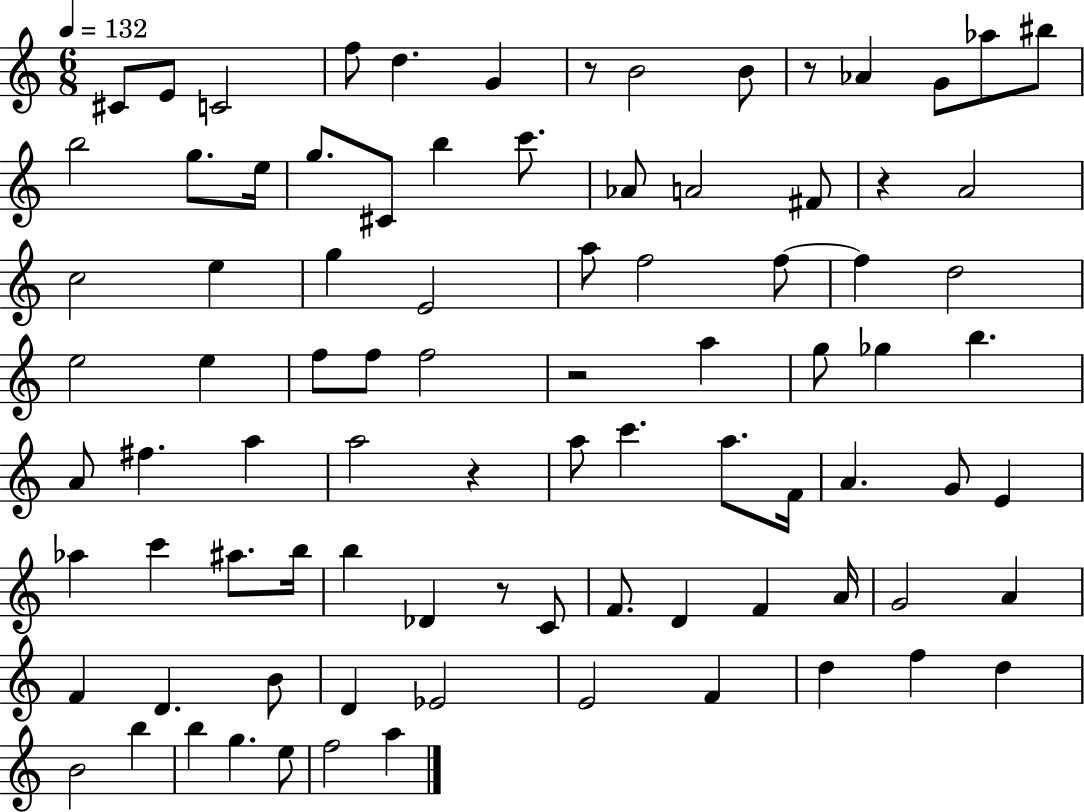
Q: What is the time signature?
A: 6/8